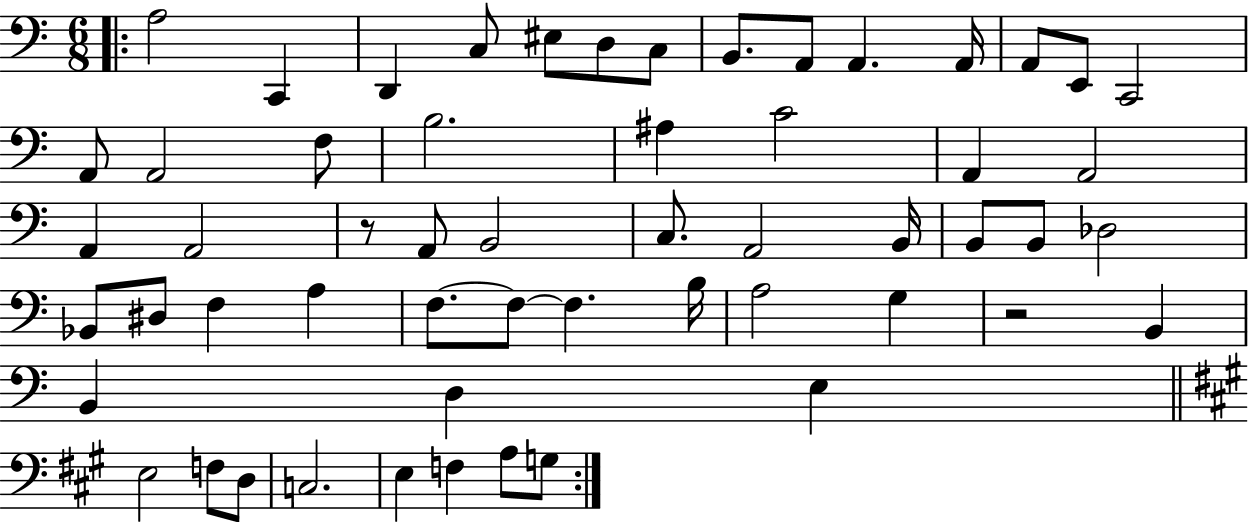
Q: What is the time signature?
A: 6/8